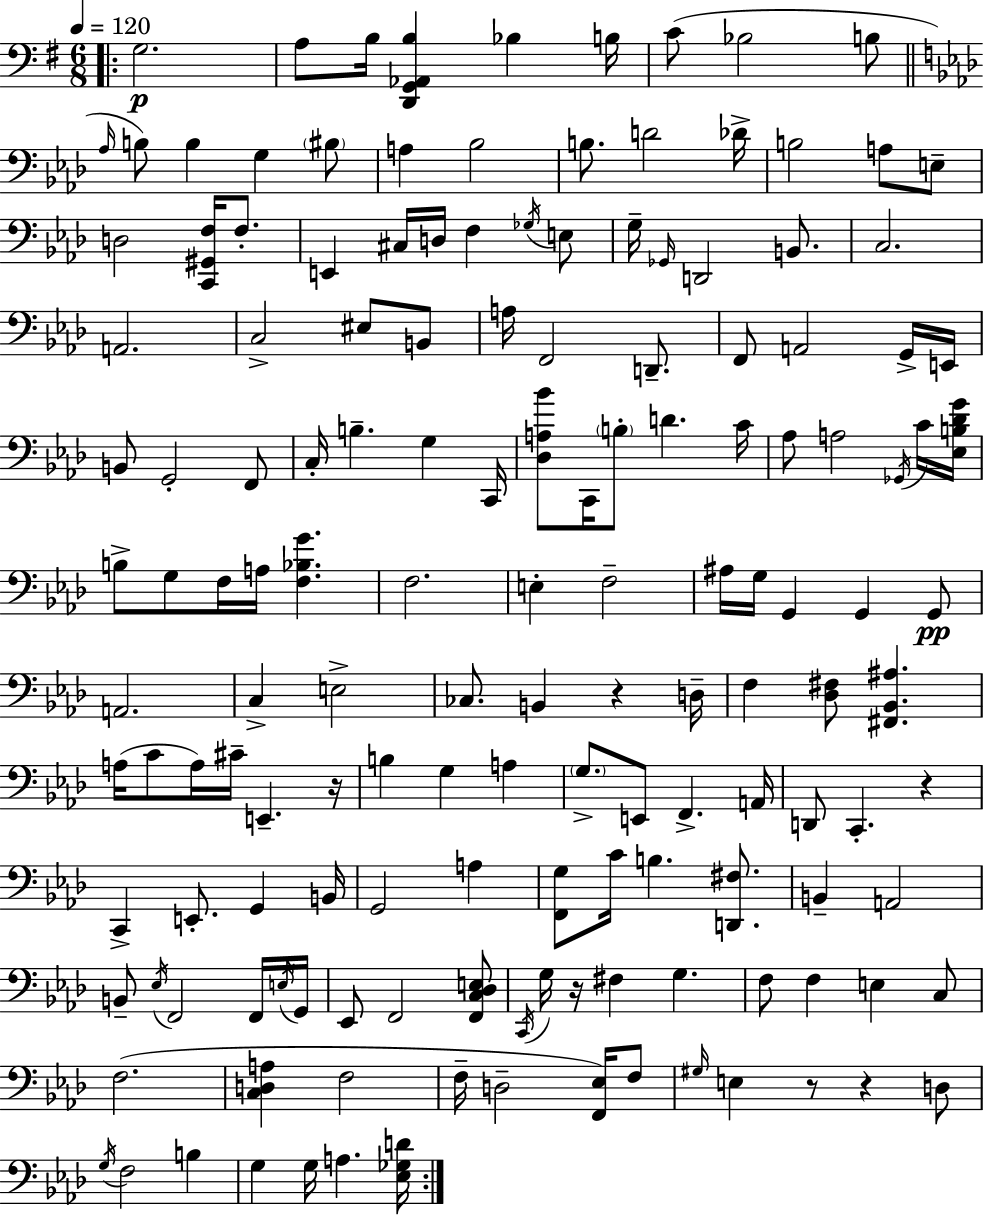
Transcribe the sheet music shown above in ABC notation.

X:1
T:
M:6/8
L:1/8
Q:1/4=120
K:Em clef=bass
|: !p!G,6 | A, B,/2 [D,,G,,_A,,B,]2 _B,2 =B,/2 | (C _B,4 =B, ||
K:Fm clef=bass
{A,/2} =B,) =B,2 G,2 ^B, | =A,2 B,4 | =B,3/2 =D4 !accent!_D/2 | =B,4 =A, !tenuto!=E, |
=D,4 [C,,^G,,F,]/2 .F,3/2 | =E,,2 ^C,/2 =D,/2 F,2 {/_G,/2} =E, | !tenuto!G,/2 {_G,,/2} =D,,4 =B,,3/2 | C,6 |
=A,,6 | !accent!C,4 ^E, =B,, | =A,/2 F,,4 !tenuto!=D,,3/2 | F,, =A,,4 !accent!G,,/2 =E,,/2 |
=B,, .G,,4 F,, | .C,/2 !tenuto!=B,3 G,2 C,,/2 | [D,=A,B] C,,/2 .=B, =D3 C/2 | A, =A,4 {/_G,,/2} C/2 [E,=B,D=G]/2 |
!accent!=B, G, F,/2 =A,/2 [F,_B,G]3 | F,6 | .=E,2 !tenuto!F,4 | ^A,/2 G,/2 G,,2 G,,2 !pp!G,, |
=A,,6 | !accent!C,2 !accent!=E,4 | _C,3/2 =B,,2 z2 !tenuto!=D,/2 | F,2 [D,^F,] [^F,,B,,^A,]3 |
(=A,/2 C =A,/2) !tenuto!^C/2 !tenuto!=E,,3 z/2 | =B,2 G,2 =A,2 | !accent!G,3/2 =E,, !accent!F,,3 =A,,/2 | =D,, .C,,3 z2 |
!accent!C,,2 .=E,,3/2 G,,2 =B,,/2 | G,,4 =A,2 | [F,,G,] C/2 =B,3 [=D,,^F,]3/2 | !tenuto!=B,,2 =A,,4 |
!tenuto!=B,, {/E,/2} F,,4 F,,/2 {/=E,/2} G,,/2 | E,, F,,4 [F,,C,D,=E,] | {/C,,/2} G,/2 z/2 ^F,2 G,3 | F, F,2 =E,2 C, |
(F,6 | [C,=D,=A,]2 F,4 | !tenuto!F,/2 !tenuto!=D,4 [F,,E,]/2) F, | {^G,/2} =E,2 z z2 =D, |
{/G,/2} F,4 =B,2 | G,2 G,/2 =A,3 [E,_G,=D]/2 :|